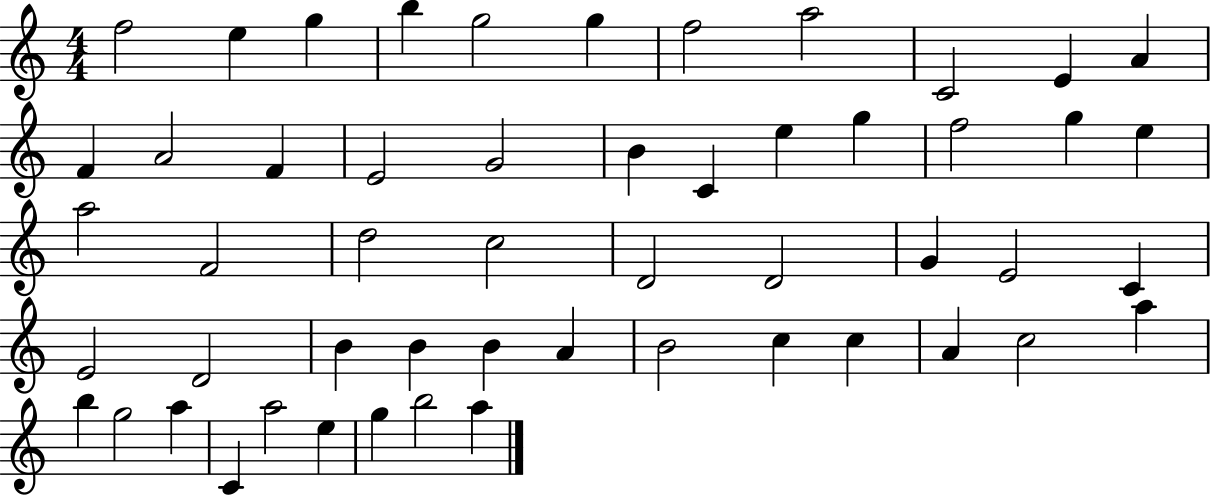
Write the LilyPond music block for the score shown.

{
  \clef treble
  \numericTimeSignature
  \time 4/4
  \key c \major
  f''2 e''4 g''4 | b''4 g''2 g''4 | f''2 a''2 | c'2 e'4 a'4 | \break f'4 a'2 f'4 | e'2 g'2 | b'4 c'4 e''4 g''4 | f''2 g''4 e''4 | \break a''2 f'2 | d''2 c''2 | d'2 d'2 | g'4 e'2 c'4 | \break e'2 d'2 | b'4 b'4 b'4 a'4 | b'2 c''4 c''4 | a'4 c''2 a''4 | \break b''4 g''2 a''4 | c'4 a''2 e''4 | g''4 b''2 a''4 | \bar "|."
}